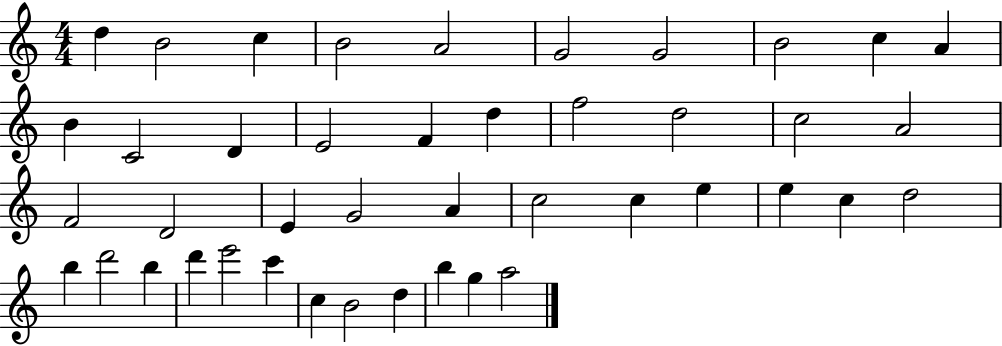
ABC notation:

X:1
T:
M:4/4
L:1/8
K:C
d2 B4 c2 | B4 A4 | G4 G4 | B4 c2 A2 |
B2 C4 D2 | E4 F2 d2 | f4 d4 | c4 A4 |
F4 D4 | E2 G4 A2 | c4 c2 e2 | e2 c2 d4 |
b2 d'4 b2 | d'2 e'4 c'2 | c2 B4 d2 | b2 g2 a4 |]